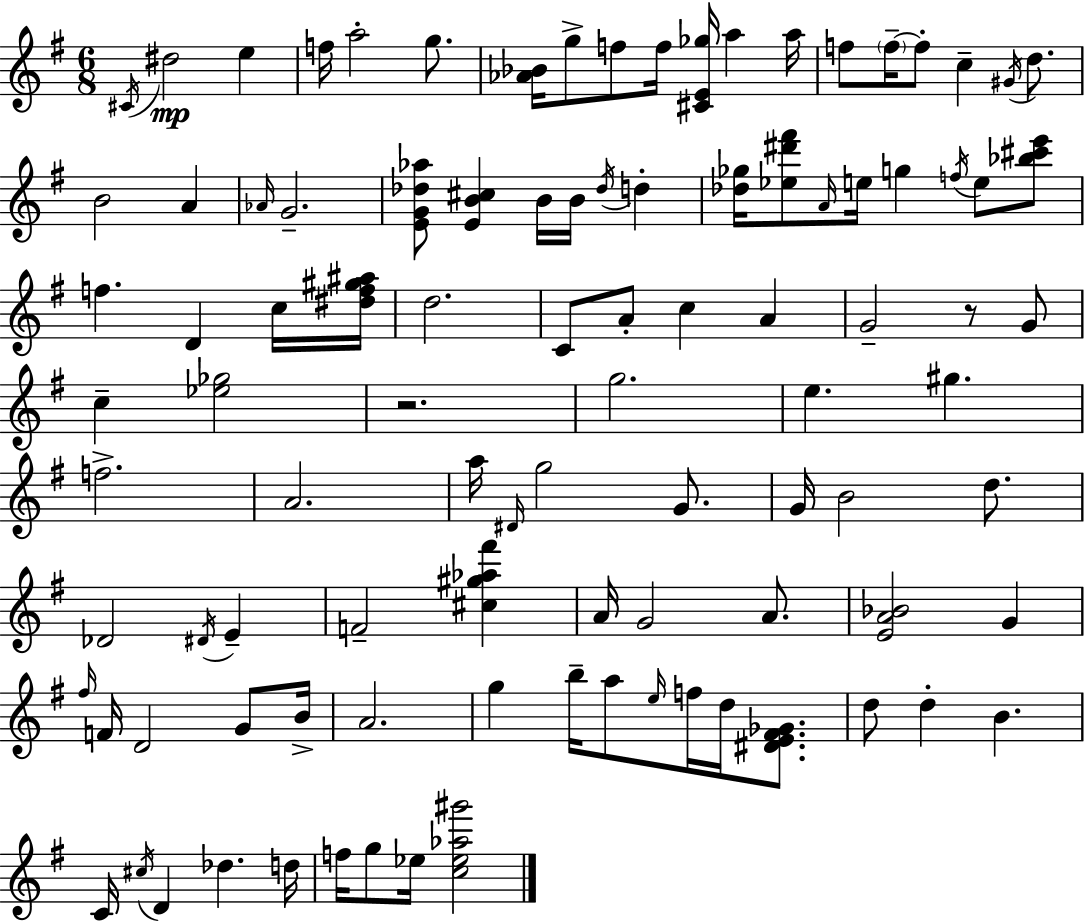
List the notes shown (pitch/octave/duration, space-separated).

{C#4/s} D#5/h E5/q F5/s A5/h G5/e. [Ab4,Bb4]/s G5/e F5/e F5/s [C#4,E4,Gb5]/s A5/q A5/s F5/e F5/s F5/e C5/q {G#4/s} D5/e. B4/h A4/q {Ab4/s} G4/h. [E4,G4,Db5,Ab5]/e [E4,B4,C#5]/q B4/s B4/s {Db5/s} D5/q [Db5,Gb5]/s [Eb5,D#6,F#6]/e {A4/s} E5/s G5/q {F5/s} E5/e [Bb5,C#6,E6]/e F5/q. D4/q C5/s [D#5,F5,G#5,A#5]/s D5/h. C4/e A4/e C5/q A4/q G4/h R/e G4/e C5/q [Eb5,Gb5]/h R/h. G5/h. E5/q. G#5/q. F5/h. A4/h. A5/s {D#4/s} G5/h G4/e. G4/s B4/h D5/e. Db4/h {D#4/s} E4/q F4/h [C#5,G#5,Ab5,F#6]/q A4/s G4/h A4/e. [E4,A4,Bb4]/h G4/q {F#5/s} F4/s D4/h G4/e B4/s A4/h. G5/q B5/s A5/e {E5/s} F5/s D5/s [D#4,E4,F#4,Gb4]/e. D5/e D5/q B4/q. C4/s {C#5/s} D4/q Db5/q. D5/s F5/s G5/e Eb5/s [C5,Eb5,Ab5,G#6]/h